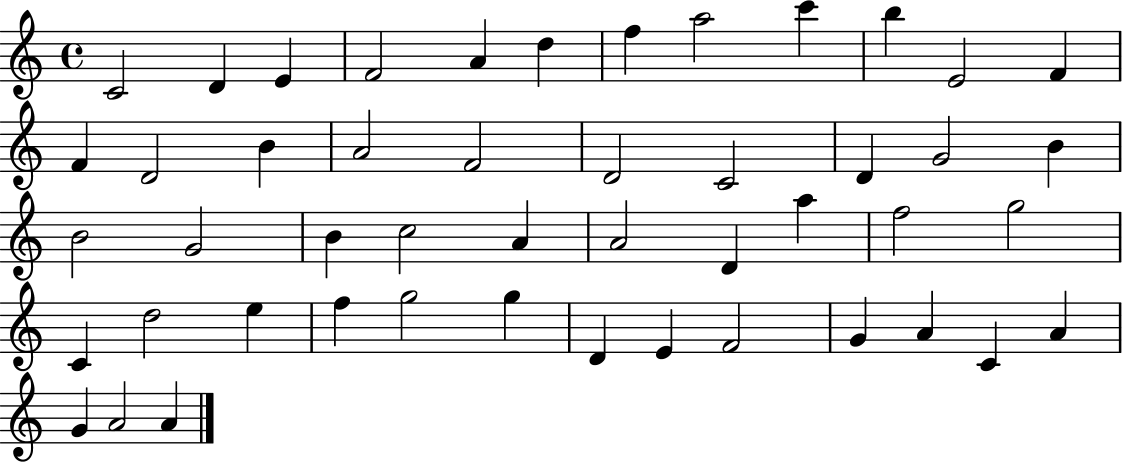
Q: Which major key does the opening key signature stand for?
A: C major